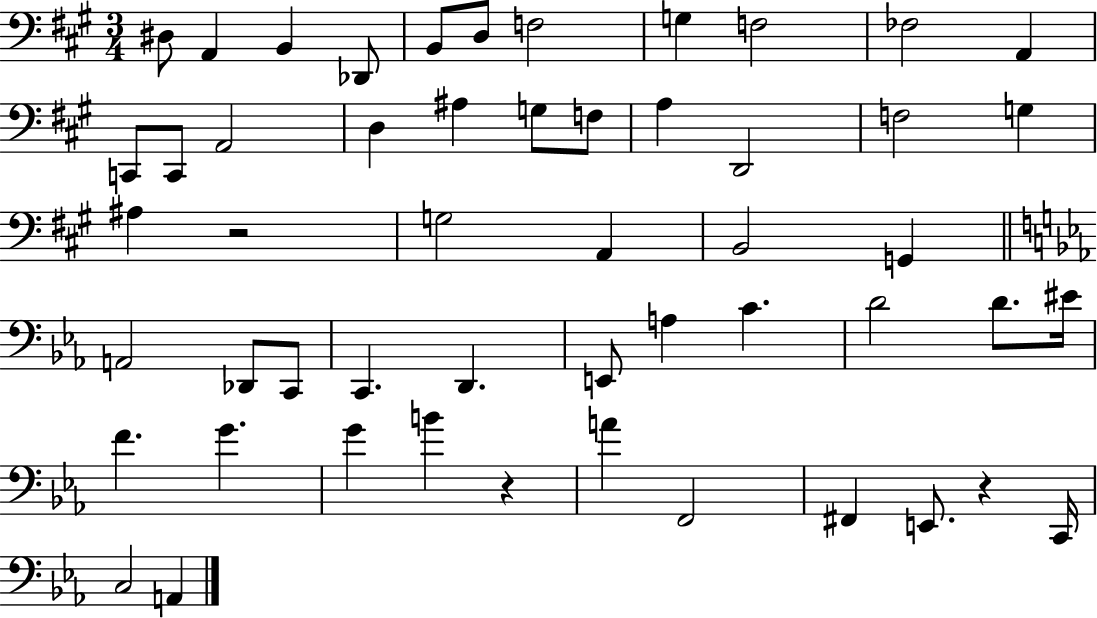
{
  \clef bass
  \numericTimeSignature
  \time 3/4
  \key a \major
  dis8 a,4 b,4 des,8 | b,8 d8 f2 | g4 f2 | fes2 a,4 | \break c,8 c,8 a,2 | d4 ais4 g8 f8 | a4 d,2 | f2 g4 | \break ais4 r2 | g2 a,4 | b,2 g,4 | \bar "||" \break \key c \minor a,2 des,8 c,8 | c,4. d,4. | e,8 a4 c'4. | d'2 d'8. eis'16 | \break f'4. g'4. | g'4 b'4 r4 | a'4 f,2 | fis,4 e,8. r4 c,16 | \break c2 a,4 | \bar "|."
}